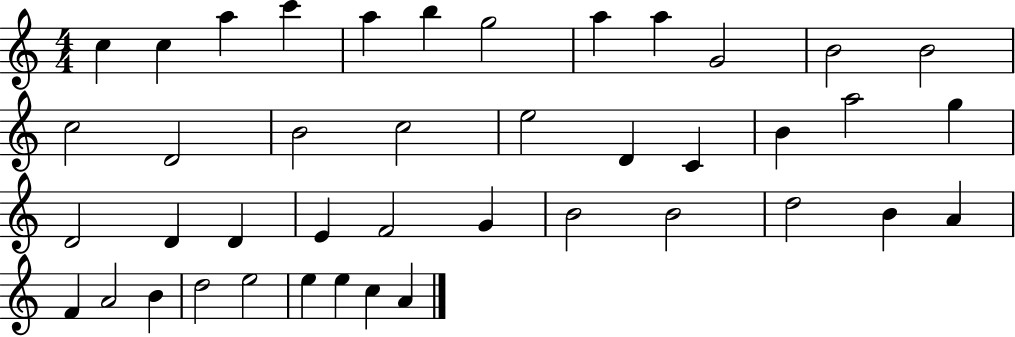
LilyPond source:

{
  \clef treble
  \numericTimeSignature
  \time 4/4
  \key c \major
  c''4 c''4 a''4 c'''4 | a''4 b''4 g''2 | a''4 a''4 g'2 | b'2 b'2 | \break c''2 d'2 | b'2 c''2 | e''2 d'4 c'4 | b'4 a''2 g''4 | \break d'2 d'4 d'4 | e'4 f'2 g'4 | b'2 b'2 | d''2 b'4 a'4 | \break f'4 a'2 b'4 | d''2 e''2 | e''4 e''4 c''4 a'4 | \bar "|."
}